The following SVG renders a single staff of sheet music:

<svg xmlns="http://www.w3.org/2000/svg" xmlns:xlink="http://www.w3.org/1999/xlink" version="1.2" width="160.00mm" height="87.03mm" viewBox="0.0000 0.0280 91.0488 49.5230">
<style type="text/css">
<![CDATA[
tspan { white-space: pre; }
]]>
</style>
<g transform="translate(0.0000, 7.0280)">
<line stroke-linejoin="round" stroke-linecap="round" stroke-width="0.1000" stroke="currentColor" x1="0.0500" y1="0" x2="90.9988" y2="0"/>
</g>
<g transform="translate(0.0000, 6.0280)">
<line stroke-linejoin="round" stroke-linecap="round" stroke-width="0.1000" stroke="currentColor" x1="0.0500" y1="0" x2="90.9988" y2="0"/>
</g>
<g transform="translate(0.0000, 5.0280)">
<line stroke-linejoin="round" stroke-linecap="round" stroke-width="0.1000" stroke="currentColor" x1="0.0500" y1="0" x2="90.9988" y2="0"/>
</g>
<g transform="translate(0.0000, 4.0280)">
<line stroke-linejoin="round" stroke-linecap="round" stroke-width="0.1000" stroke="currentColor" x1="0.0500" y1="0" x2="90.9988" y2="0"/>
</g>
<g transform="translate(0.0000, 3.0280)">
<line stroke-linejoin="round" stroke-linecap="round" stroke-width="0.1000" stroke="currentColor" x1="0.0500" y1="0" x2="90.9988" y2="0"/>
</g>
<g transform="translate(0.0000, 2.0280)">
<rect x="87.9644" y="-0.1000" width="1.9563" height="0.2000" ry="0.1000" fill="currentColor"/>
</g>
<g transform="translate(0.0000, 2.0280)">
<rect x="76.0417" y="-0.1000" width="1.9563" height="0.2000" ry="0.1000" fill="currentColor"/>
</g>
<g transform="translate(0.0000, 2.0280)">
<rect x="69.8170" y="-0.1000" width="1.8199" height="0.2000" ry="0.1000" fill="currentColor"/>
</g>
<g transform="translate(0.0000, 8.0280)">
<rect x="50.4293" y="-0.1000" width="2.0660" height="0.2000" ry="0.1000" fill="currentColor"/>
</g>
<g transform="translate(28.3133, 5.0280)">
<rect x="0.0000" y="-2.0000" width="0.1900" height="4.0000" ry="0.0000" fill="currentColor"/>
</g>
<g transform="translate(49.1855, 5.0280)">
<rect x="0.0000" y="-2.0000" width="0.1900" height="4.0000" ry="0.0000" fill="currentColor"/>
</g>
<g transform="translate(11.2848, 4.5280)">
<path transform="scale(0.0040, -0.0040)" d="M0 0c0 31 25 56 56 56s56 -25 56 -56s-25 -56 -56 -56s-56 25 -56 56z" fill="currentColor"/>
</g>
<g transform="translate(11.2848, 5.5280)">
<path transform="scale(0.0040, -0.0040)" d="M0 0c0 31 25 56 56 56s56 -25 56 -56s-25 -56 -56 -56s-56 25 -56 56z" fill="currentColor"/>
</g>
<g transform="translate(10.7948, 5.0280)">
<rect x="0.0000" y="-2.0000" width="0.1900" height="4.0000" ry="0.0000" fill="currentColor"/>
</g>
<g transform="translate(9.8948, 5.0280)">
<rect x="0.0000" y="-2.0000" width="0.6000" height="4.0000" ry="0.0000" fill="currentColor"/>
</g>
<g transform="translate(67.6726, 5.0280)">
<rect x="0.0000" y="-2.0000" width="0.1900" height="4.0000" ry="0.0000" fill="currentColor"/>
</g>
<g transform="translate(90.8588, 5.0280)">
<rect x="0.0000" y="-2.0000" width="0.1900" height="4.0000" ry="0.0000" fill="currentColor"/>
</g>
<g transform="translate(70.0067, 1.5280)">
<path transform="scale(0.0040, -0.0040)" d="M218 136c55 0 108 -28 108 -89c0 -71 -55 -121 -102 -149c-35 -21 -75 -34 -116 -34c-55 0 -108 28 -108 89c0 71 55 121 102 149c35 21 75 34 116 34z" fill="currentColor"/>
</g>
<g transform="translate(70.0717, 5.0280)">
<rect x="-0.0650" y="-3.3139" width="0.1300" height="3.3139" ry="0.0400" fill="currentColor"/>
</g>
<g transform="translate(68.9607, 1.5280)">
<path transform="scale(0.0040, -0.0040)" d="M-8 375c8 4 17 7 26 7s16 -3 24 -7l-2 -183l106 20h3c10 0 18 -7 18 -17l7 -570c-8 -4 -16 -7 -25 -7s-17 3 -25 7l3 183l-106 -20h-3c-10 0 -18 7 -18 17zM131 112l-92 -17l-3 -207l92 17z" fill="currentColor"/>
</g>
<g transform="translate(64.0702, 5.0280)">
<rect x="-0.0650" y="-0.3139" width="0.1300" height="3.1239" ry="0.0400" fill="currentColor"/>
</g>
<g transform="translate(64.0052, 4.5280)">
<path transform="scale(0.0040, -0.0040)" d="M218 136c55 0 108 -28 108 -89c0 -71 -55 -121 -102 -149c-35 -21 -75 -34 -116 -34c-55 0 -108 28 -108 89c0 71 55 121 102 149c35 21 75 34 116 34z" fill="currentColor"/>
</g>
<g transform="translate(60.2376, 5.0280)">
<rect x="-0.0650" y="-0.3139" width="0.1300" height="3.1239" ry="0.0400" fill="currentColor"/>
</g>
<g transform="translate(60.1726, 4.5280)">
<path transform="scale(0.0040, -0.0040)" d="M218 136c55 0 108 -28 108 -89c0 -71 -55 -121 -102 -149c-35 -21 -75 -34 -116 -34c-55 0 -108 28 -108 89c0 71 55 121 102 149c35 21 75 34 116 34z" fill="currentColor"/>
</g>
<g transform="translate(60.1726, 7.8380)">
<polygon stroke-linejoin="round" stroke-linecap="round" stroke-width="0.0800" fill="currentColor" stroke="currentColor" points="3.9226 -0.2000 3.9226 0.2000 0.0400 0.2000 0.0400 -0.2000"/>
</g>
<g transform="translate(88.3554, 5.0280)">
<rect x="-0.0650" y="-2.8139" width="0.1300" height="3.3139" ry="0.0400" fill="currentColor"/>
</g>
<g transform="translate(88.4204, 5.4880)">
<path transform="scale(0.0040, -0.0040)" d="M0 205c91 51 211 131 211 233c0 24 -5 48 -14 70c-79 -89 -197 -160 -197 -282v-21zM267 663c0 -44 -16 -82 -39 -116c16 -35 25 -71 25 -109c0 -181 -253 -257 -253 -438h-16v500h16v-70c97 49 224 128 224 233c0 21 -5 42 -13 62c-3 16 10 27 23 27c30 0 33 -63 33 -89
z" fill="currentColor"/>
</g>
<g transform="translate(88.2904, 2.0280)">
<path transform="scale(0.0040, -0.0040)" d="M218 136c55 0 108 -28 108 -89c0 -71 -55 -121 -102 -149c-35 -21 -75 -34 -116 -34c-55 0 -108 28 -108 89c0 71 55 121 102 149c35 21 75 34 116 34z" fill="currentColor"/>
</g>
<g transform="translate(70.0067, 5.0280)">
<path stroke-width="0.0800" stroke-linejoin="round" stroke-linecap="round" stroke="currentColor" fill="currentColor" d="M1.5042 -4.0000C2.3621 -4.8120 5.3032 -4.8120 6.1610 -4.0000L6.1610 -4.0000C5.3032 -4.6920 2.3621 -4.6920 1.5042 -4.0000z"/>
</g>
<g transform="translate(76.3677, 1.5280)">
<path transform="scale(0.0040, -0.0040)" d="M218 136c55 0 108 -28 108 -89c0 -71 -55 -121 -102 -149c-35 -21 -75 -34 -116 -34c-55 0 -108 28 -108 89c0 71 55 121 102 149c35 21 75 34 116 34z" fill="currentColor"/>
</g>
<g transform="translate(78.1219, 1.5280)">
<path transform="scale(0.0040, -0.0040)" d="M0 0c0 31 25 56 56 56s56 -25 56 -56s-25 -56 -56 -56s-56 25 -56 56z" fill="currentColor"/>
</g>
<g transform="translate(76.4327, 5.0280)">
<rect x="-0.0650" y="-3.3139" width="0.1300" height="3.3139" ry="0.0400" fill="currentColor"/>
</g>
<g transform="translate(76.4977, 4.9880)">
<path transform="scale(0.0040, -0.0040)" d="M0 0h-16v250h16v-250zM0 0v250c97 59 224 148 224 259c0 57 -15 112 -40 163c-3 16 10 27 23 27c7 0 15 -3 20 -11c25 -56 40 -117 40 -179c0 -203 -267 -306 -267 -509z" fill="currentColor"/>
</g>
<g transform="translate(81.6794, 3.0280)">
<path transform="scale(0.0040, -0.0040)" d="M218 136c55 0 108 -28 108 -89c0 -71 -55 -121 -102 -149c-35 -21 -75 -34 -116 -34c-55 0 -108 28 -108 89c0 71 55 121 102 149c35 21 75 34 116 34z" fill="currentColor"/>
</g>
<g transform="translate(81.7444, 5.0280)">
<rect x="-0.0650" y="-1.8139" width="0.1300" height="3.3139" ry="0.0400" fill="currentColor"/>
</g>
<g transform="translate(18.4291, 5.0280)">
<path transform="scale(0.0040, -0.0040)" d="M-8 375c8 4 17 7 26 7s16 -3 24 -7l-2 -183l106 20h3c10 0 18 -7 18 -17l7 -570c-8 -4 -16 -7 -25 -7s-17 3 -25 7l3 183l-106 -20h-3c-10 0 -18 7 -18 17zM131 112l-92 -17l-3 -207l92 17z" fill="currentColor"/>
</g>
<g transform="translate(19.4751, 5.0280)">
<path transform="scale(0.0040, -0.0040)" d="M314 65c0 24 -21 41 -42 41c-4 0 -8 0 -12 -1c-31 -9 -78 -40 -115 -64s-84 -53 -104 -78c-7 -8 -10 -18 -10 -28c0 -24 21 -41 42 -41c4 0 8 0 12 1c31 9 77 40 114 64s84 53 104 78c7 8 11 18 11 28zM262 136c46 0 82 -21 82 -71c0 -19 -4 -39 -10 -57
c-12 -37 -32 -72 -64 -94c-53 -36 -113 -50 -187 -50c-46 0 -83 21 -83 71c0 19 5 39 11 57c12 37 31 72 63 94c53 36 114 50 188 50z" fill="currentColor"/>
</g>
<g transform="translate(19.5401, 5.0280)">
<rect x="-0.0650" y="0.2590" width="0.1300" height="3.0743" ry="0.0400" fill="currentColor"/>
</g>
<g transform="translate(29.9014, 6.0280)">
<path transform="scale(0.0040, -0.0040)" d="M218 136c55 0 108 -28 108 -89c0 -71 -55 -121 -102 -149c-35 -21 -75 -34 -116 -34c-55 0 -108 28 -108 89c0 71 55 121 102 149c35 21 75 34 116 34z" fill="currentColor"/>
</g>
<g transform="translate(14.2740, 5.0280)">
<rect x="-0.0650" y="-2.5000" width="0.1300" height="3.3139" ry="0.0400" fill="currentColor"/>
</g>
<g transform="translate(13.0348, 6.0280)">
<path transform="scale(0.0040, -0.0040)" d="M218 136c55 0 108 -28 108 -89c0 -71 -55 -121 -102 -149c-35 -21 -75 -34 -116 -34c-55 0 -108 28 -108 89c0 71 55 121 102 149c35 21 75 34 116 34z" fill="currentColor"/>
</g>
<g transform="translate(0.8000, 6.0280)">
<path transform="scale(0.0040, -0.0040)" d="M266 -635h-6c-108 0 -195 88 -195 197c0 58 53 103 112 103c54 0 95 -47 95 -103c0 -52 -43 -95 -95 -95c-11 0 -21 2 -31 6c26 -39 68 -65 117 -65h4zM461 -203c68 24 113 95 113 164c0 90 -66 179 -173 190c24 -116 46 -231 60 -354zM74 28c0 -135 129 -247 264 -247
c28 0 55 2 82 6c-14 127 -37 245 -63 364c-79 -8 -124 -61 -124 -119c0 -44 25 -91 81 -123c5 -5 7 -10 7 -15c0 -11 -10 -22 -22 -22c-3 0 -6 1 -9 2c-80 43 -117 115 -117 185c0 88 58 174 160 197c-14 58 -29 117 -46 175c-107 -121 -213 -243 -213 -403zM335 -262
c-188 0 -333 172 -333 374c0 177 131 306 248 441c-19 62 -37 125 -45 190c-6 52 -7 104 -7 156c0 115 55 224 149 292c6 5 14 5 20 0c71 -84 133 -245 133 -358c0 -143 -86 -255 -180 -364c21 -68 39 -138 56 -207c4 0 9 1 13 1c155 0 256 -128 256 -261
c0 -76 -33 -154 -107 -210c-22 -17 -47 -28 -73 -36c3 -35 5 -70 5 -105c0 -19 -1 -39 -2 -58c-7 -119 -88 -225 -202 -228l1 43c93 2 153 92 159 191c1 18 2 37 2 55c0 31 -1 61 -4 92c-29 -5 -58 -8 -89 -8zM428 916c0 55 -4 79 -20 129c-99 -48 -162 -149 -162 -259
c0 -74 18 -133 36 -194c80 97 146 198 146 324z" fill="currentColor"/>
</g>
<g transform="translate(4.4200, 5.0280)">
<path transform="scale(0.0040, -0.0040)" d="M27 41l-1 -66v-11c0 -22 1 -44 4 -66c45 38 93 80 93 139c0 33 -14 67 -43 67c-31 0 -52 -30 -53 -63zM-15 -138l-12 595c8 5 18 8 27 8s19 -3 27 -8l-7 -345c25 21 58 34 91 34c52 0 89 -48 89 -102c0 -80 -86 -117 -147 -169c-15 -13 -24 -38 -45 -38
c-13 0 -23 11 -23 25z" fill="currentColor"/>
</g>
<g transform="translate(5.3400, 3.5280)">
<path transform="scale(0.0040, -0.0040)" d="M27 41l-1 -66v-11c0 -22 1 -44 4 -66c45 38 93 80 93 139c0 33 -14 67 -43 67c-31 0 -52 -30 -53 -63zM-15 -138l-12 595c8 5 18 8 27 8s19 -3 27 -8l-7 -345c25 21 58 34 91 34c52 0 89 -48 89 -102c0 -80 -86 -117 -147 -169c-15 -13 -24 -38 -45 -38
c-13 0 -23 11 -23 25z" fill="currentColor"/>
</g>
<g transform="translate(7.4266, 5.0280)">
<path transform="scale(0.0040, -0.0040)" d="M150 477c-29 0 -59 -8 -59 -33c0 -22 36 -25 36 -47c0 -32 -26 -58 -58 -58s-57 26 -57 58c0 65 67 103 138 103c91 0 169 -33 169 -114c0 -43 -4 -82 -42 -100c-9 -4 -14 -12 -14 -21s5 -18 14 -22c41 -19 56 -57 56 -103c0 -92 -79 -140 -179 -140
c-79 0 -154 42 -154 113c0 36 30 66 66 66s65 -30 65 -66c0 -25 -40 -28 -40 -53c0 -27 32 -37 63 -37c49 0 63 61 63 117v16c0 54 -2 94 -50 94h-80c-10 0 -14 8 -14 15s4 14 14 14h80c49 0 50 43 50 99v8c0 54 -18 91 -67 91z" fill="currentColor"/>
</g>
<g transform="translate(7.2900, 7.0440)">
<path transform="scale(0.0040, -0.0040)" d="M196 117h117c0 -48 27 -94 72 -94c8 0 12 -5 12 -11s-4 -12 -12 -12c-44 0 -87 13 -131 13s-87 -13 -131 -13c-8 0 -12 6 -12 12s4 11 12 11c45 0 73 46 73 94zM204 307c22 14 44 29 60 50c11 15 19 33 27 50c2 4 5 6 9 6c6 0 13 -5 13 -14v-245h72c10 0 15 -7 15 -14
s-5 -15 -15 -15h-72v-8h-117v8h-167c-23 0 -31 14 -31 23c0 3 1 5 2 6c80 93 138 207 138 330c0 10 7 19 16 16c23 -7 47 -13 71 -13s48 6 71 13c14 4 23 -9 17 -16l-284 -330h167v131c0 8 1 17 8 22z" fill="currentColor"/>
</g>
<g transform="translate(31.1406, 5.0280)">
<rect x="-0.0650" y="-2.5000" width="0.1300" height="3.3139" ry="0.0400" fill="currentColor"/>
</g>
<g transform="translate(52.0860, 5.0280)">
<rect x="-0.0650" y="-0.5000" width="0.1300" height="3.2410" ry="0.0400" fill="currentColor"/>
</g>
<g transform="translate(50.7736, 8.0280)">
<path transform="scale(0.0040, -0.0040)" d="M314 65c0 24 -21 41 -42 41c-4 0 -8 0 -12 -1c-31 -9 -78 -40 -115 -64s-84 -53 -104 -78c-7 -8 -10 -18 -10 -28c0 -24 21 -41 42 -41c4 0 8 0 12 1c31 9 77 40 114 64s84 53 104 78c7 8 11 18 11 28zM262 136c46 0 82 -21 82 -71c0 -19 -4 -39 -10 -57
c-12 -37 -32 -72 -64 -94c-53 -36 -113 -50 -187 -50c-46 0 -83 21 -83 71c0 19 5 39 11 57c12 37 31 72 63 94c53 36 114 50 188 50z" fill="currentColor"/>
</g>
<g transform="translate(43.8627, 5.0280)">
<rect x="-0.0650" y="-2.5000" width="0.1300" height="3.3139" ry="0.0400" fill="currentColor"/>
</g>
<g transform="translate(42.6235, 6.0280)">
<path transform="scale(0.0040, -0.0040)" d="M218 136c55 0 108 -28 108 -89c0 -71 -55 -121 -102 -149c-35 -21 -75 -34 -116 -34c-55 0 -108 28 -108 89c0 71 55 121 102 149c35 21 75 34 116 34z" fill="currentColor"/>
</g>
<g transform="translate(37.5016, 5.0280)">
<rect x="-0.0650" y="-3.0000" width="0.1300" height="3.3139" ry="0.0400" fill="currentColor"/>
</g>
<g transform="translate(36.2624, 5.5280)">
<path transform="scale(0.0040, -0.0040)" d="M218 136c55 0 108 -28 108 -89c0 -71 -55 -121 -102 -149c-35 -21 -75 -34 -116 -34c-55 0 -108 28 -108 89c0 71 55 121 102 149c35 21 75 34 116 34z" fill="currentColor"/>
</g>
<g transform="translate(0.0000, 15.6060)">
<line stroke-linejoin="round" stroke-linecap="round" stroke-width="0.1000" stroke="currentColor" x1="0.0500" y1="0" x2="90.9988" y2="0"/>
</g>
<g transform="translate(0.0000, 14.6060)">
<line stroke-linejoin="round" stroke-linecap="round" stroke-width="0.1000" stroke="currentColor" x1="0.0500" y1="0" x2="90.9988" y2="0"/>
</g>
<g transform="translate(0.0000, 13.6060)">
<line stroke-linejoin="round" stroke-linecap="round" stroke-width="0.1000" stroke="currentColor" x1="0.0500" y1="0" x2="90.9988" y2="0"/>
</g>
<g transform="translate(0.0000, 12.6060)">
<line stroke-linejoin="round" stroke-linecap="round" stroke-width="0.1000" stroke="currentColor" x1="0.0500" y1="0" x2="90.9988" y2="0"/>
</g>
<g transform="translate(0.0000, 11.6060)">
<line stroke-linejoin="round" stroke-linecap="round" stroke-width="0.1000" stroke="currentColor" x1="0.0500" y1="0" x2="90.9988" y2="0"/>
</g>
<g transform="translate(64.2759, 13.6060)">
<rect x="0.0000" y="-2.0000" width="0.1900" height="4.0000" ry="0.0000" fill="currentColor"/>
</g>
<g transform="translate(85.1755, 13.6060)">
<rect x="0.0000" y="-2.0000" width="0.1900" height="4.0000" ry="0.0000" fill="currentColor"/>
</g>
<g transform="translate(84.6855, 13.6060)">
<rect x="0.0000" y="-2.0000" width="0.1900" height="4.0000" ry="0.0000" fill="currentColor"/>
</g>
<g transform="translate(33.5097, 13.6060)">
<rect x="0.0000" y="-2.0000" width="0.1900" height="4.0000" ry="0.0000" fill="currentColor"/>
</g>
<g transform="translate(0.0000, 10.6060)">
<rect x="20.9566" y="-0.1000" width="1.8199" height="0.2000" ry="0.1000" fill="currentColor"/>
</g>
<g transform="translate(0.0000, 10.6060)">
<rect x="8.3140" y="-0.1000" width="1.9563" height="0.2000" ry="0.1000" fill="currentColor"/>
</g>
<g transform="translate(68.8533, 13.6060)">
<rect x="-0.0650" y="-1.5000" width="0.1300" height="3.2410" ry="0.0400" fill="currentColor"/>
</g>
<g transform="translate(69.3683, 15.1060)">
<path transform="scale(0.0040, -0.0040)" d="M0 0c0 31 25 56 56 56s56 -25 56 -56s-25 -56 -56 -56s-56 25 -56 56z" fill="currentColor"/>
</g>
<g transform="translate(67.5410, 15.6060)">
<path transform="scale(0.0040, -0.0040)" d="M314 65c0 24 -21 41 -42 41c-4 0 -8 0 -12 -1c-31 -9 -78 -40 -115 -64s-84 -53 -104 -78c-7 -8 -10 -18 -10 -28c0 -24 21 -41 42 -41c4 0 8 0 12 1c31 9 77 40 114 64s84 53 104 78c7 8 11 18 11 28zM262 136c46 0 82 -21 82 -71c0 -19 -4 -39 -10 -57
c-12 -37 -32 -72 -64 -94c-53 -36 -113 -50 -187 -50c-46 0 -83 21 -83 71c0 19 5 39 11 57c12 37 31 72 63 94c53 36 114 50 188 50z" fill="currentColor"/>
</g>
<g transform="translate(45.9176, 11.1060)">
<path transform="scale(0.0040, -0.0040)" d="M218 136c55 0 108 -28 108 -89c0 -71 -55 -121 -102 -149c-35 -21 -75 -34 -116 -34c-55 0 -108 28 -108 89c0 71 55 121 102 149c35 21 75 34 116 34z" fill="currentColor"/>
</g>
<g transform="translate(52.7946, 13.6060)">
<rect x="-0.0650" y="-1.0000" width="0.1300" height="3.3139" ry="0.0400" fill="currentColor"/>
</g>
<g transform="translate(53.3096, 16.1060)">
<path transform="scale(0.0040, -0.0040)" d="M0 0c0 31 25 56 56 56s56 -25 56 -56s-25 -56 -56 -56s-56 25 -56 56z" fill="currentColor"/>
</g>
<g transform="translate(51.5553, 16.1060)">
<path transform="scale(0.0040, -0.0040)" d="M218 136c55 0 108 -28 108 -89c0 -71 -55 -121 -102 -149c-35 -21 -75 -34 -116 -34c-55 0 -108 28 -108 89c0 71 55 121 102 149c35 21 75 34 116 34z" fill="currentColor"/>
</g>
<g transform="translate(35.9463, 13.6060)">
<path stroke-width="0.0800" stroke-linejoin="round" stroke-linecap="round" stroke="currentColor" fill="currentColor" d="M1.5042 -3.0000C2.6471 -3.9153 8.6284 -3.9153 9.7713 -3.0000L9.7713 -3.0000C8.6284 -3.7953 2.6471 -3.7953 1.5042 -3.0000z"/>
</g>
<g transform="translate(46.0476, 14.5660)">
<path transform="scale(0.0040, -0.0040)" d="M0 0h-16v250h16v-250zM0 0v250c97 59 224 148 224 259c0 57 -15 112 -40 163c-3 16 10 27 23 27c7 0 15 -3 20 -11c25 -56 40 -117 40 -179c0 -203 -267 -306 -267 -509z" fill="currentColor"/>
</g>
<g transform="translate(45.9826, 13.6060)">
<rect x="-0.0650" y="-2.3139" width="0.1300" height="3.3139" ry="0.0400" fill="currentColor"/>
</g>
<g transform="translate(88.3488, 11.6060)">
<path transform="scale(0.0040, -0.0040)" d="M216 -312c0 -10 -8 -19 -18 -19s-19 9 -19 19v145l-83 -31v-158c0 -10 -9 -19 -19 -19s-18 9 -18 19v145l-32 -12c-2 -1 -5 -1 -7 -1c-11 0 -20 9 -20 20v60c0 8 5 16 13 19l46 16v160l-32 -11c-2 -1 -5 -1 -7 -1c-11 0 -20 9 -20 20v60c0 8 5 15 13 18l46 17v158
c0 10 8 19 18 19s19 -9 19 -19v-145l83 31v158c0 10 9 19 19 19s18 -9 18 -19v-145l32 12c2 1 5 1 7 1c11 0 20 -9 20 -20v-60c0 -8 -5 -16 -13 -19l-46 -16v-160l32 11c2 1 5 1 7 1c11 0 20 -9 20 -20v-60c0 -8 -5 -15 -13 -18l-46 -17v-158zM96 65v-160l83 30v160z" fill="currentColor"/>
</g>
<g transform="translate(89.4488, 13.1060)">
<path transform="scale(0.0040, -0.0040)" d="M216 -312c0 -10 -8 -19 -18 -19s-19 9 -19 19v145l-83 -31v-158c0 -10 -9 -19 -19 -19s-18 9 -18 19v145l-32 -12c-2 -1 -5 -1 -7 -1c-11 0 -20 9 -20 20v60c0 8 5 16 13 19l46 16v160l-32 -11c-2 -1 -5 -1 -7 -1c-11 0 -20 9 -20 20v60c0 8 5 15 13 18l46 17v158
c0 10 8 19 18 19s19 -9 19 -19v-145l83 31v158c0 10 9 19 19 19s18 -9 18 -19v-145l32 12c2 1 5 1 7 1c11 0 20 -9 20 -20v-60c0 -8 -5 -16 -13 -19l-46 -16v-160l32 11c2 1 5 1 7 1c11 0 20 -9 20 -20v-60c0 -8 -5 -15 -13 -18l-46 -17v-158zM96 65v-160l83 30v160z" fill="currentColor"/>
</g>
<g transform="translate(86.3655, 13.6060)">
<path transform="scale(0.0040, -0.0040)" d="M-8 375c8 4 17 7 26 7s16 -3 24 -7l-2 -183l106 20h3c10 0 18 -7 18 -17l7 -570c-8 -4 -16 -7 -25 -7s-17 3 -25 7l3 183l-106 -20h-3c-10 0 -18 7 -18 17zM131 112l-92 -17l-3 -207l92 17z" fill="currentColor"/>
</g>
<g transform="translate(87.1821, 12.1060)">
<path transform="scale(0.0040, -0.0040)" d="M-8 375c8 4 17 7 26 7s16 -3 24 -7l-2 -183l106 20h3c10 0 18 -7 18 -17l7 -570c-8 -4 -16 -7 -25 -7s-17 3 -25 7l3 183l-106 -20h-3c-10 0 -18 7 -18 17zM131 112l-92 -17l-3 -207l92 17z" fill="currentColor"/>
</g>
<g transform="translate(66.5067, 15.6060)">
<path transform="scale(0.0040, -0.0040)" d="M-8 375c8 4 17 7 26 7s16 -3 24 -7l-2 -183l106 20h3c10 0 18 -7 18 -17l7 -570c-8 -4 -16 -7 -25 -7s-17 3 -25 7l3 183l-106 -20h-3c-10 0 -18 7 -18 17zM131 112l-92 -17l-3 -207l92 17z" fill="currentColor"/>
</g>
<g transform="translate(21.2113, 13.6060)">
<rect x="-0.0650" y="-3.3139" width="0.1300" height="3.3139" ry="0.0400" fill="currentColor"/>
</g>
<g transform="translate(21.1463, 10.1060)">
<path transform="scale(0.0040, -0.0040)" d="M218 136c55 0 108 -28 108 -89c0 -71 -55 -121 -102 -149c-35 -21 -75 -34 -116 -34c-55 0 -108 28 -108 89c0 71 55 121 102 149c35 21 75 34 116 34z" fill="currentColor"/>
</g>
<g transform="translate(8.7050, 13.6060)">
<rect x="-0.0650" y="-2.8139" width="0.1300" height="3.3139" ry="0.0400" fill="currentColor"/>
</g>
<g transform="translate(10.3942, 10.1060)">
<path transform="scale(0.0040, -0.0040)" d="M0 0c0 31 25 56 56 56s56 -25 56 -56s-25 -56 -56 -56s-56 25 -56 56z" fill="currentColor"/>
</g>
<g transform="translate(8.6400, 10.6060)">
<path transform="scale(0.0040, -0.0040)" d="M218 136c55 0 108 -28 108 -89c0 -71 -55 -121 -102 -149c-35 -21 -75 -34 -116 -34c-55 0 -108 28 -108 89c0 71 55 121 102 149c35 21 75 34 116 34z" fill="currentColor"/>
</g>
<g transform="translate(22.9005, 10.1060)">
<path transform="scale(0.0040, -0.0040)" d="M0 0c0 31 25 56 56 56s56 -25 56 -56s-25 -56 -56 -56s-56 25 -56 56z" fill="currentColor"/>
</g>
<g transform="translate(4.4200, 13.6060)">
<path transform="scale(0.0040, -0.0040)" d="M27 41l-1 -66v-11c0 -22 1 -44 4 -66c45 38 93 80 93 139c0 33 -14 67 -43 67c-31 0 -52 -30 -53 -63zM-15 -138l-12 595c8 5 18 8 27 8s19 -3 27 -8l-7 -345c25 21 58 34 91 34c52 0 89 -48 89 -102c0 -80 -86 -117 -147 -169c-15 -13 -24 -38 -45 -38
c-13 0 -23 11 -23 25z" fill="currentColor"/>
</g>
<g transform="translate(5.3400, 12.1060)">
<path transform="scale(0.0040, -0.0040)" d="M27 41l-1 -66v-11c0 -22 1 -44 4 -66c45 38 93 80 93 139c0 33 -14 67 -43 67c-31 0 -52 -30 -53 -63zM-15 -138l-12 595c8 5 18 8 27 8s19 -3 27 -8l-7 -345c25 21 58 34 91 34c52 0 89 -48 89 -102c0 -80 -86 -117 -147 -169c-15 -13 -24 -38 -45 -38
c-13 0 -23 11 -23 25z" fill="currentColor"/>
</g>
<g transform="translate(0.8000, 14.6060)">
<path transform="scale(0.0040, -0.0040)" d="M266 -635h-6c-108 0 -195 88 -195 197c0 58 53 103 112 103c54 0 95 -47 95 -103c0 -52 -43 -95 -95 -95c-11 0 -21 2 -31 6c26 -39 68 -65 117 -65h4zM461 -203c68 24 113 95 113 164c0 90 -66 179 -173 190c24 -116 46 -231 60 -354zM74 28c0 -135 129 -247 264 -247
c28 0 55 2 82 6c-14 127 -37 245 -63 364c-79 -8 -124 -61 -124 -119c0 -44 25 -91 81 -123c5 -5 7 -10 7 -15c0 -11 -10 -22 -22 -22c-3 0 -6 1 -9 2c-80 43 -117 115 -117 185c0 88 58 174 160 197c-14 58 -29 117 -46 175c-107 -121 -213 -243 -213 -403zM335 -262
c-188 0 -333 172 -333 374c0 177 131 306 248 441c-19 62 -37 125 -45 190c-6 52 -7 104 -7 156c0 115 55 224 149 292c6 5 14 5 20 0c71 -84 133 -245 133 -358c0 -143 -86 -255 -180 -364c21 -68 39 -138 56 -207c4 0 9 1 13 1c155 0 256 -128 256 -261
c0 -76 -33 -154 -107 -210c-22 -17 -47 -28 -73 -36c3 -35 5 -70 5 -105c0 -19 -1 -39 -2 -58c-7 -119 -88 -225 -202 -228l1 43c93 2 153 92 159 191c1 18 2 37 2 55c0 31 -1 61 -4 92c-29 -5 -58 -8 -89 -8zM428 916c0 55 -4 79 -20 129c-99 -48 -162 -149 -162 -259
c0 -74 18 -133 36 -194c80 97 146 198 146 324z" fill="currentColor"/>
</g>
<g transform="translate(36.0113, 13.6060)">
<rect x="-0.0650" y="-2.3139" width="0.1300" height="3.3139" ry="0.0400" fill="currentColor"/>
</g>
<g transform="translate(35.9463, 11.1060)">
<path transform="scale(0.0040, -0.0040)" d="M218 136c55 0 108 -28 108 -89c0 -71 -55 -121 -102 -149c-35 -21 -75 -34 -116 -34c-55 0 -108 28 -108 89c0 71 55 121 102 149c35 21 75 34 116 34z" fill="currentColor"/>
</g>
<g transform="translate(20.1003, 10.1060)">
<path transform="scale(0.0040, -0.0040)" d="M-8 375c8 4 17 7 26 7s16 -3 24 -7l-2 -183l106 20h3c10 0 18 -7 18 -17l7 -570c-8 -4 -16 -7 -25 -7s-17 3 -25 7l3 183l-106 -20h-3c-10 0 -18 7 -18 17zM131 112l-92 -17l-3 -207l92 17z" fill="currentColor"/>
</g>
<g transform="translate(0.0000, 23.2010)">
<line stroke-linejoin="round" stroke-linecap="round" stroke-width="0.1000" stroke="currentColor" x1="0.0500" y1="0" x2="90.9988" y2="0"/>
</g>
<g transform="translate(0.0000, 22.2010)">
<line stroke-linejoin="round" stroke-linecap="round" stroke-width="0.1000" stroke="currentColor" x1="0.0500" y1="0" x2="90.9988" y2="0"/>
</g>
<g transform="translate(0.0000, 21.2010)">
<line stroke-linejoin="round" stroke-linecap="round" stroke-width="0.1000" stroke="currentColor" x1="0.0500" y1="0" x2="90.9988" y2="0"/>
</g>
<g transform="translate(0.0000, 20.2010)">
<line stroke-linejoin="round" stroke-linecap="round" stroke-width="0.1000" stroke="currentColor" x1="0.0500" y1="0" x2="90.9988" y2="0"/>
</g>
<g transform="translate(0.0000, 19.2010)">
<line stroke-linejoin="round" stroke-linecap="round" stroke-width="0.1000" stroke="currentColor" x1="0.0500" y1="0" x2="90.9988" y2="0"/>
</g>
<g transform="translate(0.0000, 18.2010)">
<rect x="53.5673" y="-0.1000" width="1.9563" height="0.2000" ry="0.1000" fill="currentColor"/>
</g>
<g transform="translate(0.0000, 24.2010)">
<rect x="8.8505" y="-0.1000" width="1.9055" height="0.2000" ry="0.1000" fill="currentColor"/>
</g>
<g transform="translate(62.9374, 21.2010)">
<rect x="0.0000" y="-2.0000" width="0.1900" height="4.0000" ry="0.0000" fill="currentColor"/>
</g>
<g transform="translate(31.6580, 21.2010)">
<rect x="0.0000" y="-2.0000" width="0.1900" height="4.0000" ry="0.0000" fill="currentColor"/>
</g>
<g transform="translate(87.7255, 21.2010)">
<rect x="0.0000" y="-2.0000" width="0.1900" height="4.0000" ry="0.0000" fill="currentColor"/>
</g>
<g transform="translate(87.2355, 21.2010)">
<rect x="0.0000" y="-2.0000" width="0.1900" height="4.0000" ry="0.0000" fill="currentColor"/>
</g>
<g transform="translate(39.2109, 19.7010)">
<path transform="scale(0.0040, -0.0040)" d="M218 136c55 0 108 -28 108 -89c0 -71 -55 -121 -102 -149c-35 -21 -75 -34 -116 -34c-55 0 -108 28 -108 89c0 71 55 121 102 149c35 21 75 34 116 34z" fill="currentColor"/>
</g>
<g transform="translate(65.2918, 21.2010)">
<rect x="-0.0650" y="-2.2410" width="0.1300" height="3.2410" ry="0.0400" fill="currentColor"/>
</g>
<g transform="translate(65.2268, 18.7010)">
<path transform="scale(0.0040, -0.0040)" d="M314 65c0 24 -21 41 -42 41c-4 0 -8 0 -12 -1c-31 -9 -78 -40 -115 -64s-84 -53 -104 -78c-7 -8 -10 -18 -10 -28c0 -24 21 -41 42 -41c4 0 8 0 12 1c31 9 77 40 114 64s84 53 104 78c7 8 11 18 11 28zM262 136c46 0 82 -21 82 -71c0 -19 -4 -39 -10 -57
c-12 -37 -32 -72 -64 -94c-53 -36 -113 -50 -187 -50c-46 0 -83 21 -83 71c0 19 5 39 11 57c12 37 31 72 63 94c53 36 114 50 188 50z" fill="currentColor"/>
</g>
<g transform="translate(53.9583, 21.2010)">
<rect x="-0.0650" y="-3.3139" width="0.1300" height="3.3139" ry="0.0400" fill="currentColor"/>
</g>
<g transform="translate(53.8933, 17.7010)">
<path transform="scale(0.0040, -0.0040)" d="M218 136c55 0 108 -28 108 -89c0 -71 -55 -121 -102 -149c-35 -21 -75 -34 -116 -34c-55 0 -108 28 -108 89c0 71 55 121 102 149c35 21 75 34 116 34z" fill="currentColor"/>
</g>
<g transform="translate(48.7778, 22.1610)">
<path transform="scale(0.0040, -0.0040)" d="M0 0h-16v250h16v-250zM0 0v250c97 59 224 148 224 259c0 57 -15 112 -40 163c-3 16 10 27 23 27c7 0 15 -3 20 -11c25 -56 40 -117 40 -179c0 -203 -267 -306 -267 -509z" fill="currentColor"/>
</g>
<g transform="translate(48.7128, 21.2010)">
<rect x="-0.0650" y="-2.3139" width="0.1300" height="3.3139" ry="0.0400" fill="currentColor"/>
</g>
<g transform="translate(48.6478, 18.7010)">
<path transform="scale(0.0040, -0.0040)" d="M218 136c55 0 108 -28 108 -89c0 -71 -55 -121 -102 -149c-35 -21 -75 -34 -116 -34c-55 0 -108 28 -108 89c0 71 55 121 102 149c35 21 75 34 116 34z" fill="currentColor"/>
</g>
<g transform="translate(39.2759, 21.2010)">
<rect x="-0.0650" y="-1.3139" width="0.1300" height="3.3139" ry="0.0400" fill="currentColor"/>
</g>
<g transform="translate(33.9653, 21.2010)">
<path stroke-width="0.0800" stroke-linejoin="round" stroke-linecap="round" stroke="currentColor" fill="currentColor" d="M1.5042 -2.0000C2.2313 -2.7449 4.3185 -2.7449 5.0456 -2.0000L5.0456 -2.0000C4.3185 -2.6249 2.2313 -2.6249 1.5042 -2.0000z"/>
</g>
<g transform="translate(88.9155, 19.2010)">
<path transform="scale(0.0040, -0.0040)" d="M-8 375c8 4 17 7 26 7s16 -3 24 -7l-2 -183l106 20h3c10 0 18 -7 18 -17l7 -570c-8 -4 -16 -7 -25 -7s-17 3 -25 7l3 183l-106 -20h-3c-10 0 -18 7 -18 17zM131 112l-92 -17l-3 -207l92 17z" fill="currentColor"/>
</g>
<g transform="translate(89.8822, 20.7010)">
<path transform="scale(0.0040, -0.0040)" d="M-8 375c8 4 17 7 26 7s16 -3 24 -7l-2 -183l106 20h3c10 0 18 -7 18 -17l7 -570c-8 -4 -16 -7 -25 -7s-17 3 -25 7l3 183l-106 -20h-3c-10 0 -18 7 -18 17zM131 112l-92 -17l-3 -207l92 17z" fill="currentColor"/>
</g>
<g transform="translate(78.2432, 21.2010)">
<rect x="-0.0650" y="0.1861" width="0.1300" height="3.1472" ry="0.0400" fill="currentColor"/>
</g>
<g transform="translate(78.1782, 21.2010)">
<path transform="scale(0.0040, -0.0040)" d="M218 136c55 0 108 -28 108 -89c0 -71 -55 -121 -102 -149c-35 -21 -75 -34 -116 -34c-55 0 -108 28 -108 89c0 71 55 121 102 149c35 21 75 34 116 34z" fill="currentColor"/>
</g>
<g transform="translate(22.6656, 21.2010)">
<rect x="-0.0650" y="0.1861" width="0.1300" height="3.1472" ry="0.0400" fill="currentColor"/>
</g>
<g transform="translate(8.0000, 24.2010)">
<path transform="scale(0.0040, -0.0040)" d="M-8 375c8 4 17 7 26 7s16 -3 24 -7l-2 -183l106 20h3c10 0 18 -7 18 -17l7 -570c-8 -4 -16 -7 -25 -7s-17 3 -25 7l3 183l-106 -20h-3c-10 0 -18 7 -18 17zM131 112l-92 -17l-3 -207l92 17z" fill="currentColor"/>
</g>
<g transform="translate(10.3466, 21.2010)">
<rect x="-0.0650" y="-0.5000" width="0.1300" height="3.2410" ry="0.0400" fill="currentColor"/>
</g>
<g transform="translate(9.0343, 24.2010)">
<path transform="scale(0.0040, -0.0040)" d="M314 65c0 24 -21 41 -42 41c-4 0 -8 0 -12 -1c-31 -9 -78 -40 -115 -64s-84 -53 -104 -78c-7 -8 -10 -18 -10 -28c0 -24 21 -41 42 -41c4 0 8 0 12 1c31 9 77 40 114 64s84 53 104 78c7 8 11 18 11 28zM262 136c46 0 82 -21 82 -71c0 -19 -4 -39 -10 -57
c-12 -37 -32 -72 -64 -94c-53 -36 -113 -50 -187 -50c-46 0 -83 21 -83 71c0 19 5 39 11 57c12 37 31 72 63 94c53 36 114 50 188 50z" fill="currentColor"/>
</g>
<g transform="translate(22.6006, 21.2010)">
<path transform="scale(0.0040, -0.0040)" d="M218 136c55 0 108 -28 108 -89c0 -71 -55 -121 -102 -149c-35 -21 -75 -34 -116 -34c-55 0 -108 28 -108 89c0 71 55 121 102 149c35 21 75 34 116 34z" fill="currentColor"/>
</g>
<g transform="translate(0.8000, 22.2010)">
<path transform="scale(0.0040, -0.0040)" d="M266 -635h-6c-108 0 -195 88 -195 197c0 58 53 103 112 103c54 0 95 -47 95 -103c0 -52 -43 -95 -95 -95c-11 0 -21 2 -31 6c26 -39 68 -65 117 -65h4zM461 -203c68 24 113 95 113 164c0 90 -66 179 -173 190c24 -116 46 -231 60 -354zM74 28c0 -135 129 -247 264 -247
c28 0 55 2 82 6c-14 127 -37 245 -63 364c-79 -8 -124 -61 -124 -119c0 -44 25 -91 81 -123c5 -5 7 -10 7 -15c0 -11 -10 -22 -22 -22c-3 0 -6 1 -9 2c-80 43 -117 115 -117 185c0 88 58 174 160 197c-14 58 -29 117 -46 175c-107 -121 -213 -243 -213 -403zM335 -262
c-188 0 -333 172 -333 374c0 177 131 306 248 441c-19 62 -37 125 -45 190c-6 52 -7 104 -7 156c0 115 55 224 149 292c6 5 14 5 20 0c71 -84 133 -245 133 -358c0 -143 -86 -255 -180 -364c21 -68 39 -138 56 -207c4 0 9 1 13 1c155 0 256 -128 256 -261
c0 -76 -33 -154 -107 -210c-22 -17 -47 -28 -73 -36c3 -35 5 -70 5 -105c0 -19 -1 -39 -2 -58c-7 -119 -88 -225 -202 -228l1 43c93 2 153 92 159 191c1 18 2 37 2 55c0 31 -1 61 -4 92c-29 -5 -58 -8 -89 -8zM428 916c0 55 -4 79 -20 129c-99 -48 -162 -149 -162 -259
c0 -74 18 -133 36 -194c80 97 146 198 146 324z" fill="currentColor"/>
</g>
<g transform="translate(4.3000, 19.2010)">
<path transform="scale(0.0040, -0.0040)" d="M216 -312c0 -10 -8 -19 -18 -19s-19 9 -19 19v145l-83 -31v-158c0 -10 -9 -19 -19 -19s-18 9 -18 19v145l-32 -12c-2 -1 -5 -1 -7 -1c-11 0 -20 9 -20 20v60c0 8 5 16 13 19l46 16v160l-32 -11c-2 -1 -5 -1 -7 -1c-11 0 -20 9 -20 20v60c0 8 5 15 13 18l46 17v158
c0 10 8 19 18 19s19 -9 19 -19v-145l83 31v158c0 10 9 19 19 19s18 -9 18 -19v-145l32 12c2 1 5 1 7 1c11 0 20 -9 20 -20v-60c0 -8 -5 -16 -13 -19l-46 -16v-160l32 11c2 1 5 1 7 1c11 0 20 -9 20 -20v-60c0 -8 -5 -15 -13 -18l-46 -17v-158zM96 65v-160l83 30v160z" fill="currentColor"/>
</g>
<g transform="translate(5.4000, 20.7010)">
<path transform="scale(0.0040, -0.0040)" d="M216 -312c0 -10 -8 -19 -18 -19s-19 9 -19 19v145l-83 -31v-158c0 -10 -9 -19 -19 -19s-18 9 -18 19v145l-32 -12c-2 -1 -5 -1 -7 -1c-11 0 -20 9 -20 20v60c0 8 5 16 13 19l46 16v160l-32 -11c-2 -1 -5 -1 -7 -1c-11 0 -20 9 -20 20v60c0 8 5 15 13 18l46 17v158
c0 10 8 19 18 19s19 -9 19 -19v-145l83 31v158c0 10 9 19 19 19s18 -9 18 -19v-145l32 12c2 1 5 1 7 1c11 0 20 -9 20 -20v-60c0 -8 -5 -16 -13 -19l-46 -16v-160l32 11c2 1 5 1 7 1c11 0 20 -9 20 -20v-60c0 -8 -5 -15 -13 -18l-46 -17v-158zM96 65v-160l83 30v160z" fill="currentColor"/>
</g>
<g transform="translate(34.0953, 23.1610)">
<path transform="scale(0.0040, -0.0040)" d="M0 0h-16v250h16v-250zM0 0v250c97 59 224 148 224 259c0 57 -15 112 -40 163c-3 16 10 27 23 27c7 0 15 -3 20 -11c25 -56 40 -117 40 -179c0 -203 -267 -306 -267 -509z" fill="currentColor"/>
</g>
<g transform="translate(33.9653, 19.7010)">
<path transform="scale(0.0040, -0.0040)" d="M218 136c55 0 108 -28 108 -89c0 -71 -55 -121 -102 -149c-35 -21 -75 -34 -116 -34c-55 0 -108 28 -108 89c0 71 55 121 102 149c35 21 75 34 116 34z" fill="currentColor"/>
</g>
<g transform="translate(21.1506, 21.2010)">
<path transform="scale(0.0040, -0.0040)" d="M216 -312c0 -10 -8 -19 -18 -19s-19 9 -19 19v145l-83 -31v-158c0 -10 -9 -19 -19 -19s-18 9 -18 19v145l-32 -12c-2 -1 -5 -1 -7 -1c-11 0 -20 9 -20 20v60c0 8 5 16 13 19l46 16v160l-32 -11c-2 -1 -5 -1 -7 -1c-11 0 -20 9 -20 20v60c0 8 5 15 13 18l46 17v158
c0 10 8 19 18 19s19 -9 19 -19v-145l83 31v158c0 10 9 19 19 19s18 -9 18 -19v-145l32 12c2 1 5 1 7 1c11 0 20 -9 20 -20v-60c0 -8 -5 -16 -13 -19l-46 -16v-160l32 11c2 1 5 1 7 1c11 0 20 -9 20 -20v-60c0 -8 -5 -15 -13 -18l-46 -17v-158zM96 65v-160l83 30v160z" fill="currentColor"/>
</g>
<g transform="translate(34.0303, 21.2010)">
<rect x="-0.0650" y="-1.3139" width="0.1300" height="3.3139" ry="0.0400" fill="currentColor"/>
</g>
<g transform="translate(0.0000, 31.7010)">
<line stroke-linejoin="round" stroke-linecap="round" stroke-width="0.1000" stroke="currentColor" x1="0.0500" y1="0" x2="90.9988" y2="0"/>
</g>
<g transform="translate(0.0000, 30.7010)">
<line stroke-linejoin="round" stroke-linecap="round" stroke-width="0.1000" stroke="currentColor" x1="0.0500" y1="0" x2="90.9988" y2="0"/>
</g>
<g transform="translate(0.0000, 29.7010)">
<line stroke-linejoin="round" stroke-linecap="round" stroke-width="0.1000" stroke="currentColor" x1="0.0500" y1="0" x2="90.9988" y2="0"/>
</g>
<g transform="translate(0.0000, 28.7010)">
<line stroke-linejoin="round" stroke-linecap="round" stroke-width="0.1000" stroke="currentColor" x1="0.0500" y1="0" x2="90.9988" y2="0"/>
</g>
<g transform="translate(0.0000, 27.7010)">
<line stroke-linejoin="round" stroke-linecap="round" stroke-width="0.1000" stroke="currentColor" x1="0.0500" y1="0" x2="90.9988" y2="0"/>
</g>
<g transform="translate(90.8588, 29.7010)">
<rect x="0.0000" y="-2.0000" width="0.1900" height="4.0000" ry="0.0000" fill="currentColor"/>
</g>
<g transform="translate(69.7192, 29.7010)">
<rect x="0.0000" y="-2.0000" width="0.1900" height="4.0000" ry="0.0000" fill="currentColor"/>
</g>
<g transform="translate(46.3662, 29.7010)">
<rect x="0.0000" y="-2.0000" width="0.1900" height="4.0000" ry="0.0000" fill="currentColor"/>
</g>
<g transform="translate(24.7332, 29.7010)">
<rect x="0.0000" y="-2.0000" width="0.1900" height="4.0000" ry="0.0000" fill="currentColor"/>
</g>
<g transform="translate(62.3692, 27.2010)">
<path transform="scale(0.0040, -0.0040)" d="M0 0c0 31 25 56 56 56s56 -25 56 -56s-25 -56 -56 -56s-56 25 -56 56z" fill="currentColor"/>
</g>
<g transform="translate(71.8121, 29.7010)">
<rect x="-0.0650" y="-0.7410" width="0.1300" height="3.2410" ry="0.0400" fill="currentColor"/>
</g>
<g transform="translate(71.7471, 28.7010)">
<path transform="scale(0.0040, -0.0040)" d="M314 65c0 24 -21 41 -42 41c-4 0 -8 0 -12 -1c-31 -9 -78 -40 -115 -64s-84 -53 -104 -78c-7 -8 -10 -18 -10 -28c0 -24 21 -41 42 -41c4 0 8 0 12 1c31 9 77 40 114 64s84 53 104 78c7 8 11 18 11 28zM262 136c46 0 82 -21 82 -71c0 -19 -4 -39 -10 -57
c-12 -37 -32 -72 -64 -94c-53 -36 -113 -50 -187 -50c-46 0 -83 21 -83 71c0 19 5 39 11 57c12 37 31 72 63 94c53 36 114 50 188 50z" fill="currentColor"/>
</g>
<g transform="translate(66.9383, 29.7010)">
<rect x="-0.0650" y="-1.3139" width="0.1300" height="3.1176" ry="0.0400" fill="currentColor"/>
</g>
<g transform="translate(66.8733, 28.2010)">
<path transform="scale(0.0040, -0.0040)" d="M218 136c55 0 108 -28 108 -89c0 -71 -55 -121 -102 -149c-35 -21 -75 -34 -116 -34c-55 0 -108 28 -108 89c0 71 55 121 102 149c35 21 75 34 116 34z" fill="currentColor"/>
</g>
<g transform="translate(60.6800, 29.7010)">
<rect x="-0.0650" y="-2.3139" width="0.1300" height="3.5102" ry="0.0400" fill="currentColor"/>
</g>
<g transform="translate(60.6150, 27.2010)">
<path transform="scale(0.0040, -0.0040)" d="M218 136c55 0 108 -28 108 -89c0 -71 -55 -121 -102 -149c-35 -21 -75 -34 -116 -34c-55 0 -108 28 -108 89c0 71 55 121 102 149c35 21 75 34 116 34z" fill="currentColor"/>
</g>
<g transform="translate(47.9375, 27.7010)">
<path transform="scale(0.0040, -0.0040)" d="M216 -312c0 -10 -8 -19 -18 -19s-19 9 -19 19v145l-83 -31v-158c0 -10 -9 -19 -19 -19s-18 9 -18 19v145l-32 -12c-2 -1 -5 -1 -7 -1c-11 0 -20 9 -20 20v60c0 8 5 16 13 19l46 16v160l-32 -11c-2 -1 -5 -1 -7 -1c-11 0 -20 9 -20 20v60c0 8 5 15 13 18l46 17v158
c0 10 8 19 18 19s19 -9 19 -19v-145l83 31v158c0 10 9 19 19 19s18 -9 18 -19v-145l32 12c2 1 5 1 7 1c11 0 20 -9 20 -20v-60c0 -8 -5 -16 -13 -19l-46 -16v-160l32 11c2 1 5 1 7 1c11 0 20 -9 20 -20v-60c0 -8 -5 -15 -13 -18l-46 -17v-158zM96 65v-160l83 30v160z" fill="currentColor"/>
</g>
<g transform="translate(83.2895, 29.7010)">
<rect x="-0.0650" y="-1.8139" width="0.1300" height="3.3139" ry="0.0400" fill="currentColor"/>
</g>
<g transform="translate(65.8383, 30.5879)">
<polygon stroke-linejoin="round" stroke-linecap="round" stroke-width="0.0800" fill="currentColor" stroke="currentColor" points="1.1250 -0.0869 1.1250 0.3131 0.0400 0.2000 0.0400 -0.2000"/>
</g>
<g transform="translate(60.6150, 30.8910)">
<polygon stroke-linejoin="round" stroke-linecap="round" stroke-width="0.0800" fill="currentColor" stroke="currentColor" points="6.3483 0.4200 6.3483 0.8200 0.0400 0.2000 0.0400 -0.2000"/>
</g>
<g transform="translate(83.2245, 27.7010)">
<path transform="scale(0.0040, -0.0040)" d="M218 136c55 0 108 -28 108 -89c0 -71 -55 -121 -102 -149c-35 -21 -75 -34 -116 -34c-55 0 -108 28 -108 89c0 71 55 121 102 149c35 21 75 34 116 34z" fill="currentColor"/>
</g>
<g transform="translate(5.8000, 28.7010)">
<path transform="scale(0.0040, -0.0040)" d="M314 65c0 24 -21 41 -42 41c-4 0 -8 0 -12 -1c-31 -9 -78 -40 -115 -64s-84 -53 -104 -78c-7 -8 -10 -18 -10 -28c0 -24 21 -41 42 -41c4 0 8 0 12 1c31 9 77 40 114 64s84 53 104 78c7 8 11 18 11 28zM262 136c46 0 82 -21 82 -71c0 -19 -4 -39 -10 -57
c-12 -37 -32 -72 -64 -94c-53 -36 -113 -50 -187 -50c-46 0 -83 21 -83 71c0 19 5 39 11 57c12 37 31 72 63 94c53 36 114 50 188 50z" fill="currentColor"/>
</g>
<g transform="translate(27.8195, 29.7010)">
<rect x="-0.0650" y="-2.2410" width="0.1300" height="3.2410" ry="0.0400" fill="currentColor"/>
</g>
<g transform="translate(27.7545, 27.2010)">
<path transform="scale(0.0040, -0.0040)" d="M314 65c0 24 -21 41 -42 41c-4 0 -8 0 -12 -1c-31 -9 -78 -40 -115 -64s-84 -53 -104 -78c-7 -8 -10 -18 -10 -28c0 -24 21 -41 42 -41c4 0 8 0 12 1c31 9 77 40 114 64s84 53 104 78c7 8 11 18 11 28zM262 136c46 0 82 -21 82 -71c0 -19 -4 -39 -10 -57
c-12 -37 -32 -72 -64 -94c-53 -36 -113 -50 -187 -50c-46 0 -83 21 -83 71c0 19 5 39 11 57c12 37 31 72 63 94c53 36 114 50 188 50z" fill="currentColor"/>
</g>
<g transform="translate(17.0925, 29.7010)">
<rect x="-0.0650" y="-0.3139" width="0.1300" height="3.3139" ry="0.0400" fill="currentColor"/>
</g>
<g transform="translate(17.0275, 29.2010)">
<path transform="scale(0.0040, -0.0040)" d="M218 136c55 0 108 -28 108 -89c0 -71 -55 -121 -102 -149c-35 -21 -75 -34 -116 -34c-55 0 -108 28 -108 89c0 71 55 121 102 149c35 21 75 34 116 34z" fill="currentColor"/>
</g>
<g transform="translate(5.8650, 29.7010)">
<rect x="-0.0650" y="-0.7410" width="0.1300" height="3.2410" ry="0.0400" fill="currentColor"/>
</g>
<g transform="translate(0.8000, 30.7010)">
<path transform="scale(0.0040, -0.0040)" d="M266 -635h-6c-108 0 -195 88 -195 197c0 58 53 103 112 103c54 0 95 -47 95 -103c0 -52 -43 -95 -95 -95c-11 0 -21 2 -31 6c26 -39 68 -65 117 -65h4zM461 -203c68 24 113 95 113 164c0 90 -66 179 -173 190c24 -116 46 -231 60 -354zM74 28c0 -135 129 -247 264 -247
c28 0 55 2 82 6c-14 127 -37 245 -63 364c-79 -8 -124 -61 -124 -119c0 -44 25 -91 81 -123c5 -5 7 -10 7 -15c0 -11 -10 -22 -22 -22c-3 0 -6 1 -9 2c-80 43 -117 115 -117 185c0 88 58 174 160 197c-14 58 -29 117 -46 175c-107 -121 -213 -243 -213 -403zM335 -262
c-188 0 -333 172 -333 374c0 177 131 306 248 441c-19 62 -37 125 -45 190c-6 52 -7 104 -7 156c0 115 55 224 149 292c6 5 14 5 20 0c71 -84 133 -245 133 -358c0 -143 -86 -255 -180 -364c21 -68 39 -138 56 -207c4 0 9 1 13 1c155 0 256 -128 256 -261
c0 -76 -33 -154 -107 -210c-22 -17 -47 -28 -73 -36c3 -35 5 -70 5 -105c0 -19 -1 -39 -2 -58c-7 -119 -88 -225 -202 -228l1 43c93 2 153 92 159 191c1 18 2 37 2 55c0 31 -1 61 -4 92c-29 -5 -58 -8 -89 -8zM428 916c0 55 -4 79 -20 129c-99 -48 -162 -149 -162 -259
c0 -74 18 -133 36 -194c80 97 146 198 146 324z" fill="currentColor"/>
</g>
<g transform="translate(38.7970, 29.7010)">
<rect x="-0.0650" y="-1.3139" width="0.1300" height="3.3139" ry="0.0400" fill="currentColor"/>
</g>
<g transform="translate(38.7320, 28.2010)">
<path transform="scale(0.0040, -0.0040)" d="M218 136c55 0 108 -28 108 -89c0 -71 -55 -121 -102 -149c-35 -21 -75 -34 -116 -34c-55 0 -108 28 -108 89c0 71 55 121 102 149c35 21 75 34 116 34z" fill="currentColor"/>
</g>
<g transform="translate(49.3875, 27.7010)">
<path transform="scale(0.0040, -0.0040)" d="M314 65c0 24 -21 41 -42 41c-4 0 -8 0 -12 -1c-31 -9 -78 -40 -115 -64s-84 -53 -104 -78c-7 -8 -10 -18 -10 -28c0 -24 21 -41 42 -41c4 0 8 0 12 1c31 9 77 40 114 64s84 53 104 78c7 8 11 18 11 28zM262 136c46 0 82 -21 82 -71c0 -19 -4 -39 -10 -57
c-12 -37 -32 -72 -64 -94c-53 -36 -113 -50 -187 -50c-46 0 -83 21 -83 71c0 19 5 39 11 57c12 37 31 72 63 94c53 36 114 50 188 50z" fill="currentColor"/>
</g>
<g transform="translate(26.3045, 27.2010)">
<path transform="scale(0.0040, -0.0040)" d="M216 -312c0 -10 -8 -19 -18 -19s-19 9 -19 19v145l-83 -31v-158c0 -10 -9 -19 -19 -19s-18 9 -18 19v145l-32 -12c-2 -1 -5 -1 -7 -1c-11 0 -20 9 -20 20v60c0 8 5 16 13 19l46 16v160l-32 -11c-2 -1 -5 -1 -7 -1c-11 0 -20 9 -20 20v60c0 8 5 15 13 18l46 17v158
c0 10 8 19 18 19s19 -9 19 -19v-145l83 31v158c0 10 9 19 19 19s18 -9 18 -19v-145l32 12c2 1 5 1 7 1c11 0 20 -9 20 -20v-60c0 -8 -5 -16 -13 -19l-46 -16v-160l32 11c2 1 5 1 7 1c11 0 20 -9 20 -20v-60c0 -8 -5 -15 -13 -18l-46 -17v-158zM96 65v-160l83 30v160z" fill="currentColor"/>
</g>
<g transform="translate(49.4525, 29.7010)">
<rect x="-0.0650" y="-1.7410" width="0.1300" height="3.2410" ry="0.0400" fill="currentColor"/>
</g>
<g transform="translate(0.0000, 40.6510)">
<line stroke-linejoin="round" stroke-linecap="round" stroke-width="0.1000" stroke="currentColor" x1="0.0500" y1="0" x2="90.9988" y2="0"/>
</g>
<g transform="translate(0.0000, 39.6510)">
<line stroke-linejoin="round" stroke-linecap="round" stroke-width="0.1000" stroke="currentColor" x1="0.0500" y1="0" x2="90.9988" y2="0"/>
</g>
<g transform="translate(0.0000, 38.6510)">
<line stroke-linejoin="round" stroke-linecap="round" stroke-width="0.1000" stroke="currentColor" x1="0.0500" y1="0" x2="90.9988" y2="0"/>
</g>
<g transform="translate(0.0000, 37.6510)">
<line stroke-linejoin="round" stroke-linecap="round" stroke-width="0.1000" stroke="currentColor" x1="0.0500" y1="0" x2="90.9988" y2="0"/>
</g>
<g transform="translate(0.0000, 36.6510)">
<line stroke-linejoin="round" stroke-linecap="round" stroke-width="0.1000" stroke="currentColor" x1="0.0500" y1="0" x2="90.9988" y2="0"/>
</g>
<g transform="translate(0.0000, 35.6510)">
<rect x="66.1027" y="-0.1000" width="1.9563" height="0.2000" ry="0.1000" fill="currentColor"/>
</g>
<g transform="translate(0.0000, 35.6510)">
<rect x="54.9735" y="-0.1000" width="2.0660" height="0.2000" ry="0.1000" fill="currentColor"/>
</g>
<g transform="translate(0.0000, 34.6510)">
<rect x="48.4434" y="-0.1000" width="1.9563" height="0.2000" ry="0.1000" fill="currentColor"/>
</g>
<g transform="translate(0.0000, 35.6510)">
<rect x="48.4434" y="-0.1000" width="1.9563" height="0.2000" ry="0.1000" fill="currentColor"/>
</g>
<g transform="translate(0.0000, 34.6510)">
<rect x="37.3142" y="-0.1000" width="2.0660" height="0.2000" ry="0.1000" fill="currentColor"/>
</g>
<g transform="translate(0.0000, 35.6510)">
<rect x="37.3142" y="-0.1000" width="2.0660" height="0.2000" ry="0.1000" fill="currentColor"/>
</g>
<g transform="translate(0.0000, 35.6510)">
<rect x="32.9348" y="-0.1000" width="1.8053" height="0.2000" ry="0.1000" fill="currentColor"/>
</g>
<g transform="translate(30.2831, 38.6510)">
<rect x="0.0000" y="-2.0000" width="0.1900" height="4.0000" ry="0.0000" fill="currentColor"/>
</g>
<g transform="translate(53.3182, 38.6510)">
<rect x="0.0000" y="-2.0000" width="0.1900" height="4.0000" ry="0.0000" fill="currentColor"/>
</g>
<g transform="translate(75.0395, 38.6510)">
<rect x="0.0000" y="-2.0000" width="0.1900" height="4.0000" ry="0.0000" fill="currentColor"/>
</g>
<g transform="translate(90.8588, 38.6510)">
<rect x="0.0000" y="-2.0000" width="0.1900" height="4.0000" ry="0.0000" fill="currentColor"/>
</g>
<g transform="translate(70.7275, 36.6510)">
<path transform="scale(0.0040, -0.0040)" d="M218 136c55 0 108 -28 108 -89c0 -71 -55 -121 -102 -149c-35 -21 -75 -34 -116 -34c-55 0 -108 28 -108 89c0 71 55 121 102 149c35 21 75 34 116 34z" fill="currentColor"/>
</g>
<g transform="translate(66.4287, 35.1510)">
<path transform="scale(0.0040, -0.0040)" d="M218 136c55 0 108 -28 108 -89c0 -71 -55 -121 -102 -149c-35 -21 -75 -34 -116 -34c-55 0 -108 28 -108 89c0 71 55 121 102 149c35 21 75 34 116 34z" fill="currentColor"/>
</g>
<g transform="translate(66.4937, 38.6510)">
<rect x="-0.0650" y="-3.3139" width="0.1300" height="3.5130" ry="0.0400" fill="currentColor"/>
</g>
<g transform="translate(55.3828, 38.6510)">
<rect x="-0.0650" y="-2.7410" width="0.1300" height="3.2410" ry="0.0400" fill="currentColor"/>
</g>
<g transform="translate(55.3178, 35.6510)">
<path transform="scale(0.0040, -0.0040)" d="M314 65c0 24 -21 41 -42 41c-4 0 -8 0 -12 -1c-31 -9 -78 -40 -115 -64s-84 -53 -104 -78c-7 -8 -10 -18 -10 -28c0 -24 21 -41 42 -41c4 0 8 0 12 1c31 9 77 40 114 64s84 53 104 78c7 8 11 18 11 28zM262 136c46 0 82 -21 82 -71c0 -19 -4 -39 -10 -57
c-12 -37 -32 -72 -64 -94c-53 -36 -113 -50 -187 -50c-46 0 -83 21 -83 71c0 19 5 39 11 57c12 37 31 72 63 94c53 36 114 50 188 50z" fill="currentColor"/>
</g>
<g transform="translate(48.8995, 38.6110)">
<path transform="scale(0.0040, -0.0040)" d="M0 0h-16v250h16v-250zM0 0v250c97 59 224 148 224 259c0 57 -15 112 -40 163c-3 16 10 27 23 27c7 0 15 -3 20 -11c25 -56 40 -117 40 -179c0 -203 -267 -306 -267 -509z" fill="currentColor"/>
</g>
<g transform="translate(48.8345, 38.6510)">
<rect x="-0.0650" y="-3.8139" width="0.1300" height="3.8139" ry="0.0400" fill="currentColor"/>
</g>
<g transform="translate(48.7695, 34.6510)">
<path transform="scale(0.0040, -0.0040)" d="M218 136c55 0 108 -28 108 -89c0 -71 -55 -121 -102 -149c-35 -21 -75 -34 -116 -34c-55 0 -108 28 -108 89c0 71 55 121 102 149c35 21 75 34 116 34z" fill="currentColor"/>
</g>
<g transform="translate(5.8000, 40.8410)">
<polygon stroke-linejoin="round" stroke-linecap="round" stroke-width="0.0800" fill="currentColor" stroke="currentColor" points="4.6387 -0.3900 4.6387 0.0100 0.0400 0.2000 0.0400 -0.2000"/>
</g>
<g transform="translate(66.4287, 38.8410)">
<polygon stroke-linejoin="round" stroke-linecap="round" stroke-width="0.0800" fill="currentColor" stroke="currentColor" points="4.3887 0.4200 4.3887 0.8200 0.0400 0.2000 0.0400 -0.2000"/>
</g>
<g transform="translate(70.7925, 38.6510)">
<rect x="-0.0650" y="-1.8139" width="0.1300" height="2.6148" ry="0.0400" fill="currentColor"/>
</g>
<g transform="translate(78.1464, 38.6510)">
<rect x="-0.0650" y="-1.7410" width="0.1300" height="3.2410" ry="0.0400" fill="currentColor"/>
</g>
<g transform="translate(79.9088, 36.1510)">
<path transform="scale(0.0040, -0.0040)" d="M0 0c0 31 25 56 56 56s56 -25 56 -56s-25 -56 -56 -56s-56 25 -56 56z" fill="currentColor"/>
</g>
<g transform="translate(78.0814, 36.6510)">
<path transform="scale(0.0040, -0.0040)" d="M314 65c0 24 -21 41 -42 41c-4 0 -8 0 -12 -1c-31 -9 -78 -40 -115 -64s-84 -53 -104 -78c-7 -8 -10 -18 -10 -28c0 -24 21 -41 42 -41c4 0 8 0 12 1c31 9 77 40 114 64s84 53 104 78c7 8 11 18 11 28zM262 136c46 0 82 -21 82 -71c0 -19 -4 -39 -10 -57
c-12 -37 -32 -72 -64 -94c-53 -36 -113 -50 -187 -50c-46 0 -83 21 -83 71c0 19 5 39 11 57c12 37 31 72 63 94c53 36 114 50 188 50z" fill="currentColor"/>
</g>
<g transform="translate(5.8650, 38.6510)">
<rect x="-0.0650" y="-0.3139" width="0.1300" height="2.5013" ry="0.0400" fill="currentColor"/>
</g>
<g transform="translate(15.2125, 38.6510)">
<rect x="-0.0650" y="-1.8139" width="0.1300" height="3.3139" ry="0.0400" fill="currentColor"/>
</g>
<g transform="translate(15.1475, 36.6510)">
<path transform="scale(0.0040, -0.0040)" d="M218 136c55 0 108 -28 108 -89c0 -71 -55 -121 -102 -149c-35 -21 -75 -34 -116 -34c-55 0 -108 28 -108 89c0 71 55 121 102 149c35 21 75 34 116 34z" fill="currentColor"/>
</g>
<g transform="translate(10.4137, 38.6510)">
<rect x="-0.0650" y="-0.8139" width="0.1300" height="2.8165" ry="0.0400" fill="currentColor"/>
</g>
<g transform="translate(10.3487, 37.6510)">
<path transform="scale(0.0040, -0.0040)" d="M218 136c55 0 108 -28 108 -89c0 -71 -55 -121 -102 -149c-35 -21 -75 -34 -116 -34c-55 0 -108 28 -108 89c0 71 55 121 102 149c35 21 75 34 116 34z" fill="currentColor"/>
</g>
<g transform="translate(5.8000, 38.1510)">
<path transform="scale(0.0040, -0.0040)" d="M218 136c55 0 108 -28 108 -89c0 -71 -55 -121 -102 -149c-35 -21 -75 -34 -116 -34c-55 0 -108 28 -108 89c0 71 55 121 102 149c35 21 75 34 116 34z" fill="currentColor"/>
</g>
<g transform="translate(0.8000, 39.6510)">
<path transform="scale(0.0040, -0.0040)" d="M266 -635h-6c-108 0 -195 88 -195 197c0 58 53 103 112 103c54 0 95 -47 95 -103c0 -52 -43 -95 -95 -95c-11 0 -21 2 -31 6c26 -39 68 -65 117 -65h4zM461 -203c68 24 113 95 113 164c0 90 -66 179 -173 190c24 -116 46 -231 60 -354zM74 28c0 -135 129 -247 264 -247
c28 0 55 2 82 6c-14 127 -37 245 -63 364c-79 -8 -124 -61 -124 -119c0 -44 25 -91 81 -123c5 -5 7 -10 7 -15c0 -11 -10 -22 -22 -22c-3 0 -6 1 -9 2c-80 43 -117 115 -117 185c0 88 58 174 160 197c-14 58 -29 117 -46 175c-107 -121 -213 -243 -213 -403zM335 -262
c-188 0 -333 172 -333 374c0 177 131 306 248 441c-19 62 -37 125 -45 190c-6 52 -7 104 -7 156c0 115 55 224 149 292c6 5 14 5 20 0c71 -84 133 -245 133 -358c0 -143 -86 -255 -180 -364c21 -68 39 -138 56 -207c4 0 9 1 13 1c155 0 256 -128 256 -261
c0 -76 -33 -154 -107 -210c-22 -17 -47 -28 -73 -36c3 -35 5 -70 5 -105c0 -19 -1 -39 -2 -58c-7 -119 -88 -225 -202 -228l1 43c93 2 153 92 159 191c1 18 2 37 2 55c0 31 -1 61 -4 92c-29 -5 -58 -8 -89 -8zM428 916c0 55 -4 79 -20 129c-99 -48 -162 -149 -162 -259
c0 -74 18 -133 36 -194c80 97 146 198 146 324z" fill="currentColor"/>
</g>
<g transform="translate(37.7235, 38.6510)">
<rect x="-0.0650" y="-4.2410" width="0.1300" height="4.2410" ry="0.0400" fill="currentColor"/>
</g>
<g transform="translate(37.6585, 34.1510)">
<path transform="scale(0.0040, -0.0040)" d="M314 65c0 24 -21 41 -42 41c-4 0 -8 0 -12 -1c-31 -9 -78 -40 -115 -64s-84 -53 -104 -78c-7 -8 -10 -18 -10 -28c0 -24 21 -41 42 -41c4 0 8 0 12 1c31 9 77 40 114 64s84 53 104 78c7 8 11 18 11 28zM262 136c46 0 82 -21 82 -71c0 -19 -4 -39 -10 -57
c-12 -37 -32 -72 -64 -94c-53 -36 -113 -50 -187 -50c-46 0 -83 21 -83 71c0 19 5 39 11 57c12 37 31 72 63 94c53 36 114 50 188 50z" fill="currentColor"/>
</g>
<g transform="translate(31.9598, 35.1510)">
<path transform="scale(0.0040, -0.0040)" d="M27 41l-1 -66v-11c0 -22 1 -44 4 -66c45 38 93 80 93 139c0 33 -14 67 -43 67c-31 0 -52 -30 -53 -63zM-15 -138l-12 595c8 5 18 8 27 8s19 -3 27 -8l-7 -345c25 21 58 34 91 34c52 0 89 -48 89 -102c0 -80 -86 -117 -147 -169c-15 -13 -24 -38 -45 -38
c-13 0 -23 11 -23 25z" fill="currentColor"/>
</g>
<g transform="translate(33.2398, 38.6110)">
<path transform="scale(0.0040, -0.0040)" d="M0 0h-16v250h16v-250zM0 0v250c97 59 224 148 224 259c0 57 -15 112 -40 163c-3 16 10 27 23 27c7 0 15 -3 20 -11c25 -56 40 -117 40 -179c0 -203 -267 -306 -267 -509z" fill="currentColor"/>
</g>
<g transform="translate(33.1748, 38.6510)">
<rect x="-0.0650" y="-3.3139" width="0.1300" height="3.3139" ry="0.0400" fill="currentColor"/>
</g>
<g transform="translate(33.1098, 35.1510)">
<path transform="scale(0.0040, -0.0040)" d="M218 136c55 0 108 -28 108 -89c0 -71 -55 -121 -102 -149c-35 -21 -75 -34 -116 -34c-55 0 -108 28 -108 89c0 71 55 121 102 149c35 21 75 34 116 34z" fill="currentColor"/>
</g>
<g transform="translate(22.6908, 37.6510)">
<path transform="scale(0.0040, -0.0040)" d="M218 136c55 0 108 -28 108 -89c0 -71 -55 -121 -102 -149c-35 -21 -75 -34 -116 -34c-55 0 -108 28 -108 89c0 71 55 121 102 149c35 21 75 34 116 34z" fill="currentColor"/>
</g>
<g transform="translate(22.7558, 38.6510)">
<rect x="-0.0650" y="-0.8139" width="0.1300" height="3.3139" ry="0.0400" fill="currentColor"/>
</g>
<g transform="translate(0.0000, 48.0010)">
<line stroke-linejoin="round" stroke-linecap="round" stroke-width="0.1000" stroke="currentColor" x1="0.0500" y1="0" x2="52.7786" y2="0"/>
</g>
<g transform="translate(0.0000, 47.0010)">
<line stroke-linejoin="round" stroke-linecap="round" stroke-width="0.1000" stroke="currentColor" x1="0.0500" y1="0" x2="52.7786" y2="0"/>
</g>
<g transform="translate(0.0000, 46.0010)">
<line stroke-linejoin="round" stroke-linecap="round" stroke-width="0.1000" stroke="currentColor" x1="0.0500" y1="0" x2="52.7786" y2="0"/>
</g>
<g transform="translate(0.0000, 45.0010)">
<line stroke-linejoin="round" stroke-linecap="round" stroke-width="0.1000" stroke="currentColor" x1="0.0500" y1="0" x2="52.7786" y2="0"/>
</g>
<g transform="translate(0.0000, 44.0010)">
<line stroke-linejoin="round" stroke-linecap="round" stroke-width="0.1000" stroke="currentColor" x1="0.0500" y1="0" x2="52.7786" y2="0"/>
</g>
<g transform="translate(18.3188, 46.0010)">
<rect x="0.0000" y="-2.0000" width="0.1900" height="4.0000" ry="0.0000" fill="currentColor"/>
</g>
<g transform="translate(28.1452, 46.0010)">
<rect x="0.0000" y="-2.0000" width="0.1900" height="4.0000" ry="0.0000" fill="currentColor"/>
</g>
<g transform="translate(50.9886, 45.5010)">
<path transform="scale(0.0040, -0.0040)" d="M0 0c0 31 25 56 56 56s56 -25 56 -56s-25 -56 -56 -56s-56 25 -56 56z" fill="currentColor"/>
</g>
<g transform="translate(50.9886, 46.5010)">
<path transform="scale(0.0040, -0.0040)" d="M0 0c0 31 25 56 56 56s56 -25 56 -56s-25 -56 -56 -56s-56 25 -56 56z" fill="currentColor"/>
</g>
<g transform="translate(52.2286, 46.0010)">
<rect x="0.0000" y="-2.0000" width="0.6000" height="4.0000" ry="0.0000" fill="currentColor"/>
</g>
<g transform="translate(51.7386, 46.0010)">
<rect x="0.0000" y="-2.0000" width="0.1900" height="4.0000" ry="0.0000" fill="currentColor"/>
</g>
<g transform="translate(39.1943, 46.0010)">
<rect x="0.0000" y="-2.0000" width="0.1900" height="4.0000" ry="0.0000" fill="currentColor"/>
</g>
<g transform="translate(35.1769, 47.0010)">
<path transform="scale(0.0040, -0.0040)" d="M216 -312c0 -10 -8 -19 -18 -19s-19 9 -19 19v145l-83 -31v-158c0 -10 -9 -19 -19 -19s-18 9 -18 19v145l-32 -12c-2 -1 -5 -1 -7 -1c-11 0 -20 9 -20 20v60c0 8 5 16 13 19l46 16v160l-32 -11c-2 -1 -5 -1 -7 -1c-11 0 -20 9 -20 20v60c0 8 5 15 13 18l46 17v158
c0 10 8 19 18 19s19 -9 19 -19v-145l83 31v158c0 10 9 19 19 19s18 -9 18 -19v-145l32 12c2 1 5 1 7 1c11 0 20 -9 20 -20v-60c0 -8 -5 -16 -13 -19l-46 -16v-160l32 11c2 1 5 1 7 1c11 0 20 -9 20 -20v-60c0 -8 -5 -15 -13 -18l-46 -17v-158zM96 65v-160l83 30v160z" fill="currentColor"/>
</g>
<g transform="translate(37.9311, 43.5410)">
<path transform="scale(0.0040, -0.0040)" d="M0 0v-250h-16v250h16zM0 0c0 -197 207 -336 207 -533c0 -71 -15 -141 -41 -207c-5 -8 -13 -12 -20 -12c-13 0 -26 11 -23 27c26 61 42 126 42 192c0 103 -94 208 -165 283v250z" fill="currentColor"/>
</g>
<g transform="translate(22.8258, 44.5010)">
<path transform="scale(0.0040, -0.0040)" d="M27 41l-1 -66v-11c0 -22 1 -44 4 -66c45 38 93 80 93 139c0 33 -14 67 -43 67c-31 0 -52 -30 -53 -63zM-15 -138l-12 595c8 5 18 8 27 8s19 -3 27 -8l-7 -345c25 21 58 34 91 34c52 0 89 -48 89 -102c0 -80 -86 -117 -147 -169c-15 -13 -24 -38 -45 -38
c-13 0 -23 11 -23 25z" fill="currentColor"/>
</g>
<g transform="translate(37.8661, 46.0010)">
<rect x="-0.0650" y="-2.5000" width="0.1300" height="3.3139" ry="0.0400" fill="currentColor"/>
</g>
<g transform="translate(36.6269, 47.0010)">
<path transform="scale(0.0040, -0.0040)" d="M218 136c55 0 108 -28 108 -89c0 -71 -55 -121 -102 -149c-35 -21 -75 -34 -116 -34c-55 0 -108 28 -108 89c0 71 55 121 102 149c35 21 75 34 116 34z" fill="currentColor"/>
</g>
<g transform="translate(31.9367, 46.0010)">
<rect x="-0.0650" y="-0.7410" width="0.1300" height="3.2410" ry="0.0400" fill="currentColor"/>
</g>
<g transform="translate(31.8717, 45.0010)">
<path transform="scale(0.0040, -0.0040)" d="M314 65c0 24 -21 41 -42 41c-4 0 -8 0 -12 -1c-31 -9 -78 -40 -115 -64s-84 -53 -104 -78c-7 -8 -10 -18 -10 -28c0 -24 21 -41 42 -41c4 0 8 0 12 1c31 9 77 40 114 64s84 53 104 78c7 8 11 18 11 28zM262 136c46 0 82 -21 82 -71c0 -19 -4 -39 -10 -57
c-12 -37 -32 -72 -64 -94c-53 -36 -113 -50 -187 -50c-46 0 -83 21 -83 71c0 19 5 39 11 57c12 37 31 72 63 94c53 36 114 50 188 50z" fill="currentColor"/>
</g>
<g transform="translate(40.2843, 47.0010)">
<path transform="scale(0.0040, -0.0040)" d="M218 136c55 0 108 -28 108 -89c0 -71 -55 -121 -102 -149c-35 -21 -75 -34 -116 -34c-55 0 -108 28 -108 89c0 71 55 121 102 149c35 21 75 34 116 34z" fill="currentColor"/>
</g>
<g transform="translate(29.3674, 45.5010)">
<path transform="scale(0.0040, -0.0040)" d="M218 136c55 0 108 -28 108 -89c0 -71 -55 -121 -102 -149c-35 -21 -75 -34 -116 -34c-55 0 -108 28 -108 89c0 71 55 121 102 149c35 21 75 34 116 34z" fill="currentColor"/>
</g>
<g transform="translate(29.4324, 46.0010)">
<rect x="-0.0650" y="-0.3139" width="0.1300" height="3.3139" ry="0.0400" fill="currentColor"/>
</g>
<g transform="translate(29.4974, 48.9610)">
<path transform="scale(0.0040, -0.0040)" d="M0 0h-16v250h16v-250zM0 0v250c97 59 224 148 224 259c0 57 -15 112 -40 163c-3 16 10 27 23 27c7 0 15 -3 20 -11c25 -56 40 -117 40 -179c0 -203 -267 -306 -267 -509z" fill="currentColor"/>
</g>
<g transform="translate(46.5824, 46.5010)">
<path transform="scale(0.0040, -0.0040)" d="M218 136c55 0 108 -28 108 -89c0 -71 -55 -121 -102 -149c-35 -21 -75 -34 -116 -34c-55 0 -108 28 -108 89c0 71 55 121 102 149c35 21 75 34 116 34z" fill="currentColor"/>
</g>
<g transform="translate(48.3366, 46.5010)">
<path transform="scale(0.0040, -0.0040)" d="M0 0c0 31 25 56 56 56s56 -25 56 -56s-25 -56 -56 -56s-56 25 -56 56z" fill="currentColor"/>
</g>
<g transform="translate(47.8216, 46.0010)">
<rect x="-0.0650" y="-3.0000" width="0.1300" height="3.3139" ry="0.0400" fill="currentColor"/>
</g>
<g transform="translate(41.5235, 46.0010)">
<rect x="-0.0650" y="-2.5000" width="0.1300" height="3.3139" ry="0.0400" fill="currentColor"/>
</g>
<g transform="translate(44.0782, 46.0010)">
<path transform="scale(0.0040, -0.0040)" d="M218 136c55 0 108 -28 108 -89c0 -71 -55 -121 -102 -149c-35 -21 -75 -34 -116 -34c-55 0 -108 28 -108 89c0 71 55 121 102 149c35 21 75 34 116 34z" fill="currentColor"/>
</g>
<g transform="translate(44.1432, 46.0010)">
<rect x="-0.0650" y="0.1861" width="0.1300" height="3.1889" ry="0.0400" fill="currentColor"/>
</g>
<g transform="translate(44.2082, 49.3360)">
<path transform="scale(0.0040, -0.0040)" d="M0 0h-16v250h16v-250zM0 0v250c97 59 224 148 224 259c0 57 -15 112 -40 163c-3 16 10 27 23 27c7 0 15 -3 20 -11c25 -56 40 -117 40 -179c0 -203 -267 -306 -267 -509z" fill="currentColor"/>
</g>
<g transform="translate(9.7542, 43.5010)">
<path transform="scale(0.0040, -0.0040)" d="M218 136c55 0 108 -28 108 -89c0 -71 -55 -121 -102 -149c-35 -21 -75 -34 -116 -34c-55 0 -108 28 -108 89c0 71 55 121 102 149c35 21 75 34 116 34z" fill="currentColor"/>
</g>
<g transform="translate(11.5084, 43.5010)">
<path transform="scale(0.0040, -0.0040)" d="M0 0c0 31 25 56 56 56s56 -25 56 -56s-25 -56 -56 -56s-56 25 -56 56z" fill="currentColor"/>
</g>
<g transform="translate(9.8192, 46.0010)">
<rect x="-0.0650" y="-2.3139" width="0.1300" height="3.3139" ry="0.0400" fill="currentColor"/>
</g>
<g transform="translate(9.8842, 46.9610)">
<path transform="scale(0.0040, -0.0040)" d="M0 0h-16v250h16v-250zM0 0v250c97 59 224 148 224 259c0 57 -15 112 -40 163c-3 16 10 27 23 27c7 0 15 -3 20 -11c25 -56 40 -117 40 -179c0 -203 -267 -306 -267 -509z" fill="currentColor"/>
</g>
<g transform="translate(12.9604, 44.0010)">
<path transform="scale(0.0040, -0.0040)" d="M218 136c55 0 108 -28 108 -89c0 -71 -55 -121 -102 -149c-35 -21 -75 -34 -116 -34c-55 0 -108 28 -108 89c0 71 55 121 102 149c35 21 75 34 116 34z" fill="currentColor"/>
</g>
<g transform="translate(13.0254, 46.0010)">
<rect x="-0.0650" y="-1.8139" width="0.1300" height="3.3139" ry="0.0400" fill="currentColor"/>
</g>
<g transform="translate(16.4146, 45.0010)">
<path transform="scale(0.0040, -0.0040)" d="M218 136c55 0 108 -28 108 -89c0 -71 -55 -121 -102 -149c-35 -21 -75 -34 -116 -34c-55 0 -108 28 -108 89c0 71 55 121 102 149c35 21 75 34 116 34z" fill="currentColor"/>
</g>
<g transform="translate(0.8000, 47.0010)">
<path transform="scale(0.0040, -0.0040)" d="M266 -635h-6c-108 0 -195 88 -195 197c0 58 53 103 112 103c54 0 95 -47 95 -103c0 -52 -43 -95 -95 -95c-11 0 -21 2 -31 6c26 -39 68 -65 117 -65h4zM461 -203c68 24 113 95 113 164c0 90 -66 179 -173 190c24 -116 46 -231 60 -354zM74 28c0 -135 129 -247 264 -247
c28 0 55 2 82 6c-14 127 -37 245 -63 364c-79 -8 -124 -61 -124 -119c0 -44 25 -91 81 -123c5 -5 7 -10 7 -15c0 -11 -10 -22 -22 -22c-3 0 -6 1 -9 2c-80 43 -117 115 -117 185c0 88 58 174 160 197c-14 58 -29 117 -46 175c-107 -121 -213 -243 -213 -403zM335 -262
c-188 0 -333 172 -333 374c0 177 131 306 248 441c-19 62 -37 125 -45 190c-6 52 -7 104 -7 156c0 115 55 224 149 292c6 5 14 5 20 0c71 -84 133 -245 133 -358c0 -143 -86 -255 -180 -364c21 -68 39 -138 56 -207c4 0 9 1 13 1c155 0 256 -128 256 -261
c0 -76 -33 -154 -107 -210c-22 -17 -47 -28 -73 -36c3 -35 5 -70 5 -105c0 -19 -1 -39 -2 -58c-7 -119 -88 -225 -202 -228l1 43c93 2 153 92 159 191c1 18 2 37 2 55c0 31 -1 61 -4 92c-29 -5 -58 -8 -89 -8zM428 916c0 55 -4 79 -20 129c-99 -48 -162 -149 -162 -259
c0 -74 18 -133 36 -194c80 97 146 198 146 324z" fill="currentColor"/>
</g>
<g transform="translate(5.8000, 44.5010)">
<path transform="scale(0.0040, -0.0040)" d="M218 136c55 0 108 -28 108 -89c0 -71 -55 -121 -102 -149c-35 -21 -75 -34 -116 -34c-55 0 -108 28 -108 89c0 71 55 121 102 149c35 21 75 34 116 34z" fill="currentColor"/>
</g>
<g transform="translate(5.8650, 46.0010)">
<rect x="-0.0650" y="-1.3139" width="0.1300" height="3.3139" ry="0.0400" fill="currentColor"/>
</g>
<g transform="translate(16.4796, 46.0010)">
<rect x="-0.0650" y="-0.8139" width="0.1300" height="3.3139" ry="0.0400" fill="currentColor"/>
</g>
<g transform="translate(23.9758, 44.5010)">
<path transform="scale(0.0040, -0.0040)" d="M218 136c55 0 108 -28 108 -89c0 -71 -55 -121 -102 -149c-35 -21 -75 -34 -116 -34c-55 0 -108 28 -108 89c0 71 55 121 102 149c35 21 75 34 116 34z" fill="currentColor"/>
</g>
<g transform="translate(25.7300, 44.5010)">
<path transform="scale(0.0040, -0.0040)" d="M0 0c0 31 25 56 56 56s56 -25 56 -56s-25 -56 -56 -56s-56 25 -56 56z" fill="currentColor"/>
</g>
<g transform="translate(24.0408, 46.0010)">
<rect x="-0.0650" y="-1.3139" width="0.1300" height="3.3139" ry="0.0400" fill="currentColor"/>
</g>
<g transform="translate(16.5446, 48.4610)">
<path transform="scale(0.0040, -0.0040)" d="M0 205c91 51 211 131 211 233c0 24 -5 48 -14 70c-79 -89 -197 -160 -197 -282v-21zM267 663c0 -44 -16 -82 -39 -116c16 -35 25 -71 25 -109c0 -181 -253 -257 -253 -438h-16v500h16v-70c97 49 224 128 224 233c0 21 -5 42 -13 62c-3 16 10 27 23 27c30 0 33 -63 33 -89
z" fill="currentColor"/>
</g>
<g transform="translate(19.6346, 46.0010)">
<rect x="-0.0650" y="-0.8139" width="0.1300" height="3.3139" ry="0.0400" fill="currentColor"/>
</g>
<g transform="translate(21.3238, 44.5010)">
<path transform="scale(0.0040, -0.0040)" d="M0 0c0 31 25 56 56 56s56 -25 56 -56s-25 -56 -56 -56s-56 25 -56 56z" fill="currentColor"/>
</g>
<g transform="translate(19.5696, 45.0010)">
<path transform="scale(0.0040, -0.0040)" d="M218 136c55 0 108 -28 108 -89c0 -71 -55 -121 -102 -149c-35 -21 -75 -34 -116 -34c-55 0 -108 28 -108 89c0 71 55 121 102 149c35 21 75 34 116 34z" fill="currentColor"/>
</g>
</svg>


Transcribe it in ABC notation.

X:1
T:
M:3/4
L:1/8
K:Bb
|: G2 =B4 | G2 A2 G2 | C4 c c | =b2- =b3/2 f2 a/2 |
a3 =b3 | g2- g D3 | =E6 ||
K:Bm
=C4 ^B2 | e- e2 g b2 | g4 B2 ||
K:C
d4 c2 | ^g4 e2 | ^f4 g3/2 e/2 | d4 f2 |
c d f2 d2 | _b d'4 c' | a4 b f | f6 |
e2 g3/2 f2 d/2 | d3 _e3 | c d4 ^G | G2 B A3 :|